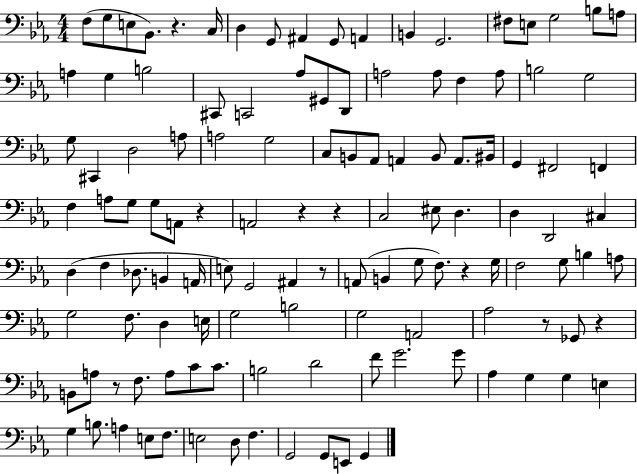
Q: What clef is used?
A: bass